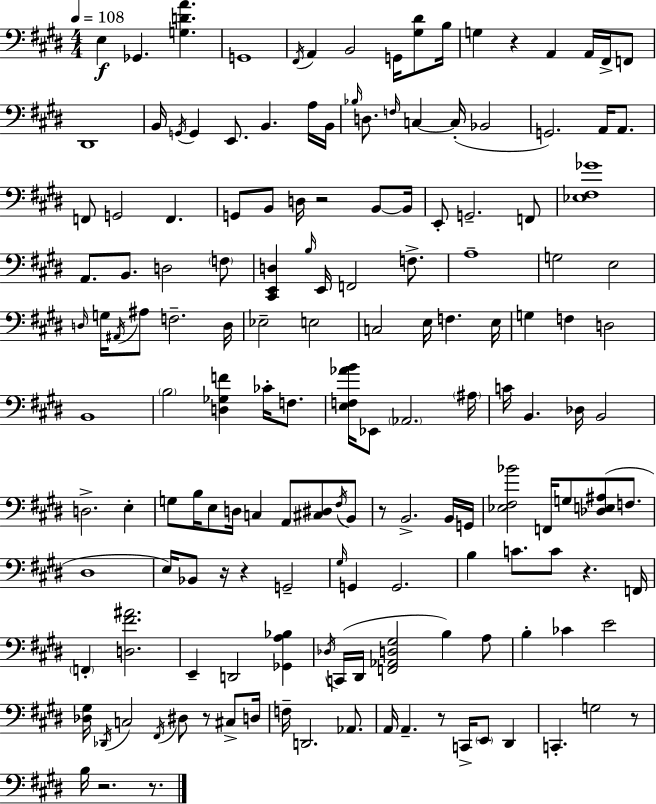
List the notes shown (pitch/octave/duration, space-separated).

E3/q Gb2/q. [G3,D4,A4]/q. G2/w {F#2/s} A2/q B2/h G2/s [G#3,D#4]/e B3/s G3/q R/q A2/q A2/s F#2/s F2/e D#2/w B2/s {G2/s} G2/q E2/e. B2/q. A3/s B2/s {Bb3/s} D3/e. {F3/s} C3/q C3/s Bb2/h G2/h. A2/s A2/e. F2/e G2/h F2/q. G2/e B2/e D3/s R/h B2/e B2/s E2/e G2/h. F2/e [Eb3,F#3,Gb4]/w A2/e. B2/e. D3/h F3/e [C#2,E2,D3]/q {B3/s} E2/s F2/h F3/e. A3/w G3/h E3/h {D3/s} G3/s {A#2/s} A#3/e F3/h. D3/s Eb3/h E3/h C3/h E3/s F3/q. E3/s G3/q F3/q D3/h B2/w B3/h [D3,Gb3,F4]/q Cb4/s F3/e. [E3,F3,Ab4,B4]/s Eb2/e Ab2/h. A#3/s C4/s B2/q. Db3/s B2/h D3/h. E3/q G3/e B3/s E3/e D3/s C3/q A2/e [C#3,D#3]/e {F#3/s} B2/e R/e B2/h. B2/s G2/s [Eb3,F#3,Bb4]/h F2/s G3/e [Db3,E3,A#3]/e F3/e. D#3/w E3/s Bb2/e R/s R/q G2/h {G#3/s} G2/q G2/h. B3/q C4/e. C4/e R/q. F2/s F2/q [D3,F#4,A#4]/h. E2/q D2/h [Gb2,A3,Bb3]/q {Db3/s} C2/s D#2/s [F2,Ab2,D3,G#3]/h B3/q A3/e B3/q Cb4/q E4/h [Db3,G#3]/s {Db2/s} C3/h {F#2/s} D#3/e R/e C#3/e D3/s F3/s D2/h. Ab2/e. A2/s A2/q. R/e C2/s E2/e D#2/q C2/q. G3/h R/e B3/s R/h. R/e.